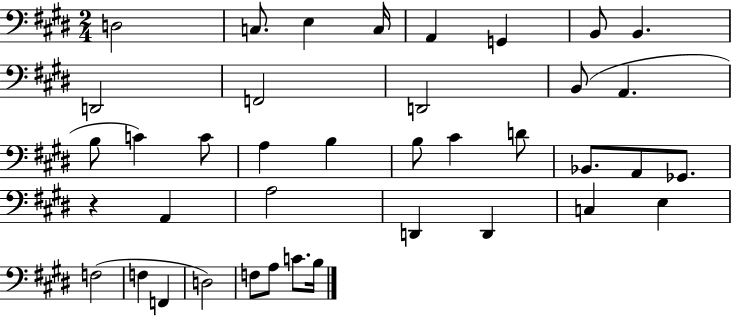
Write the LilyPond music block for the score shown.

{
  \clef bass
  \numericTimeSignature
  \time 2/4
  \key e \major
  d2 | c8. e4 c16 | a,4 g,4 | b,8 b,4. | \break d,2 | f,2 | d,2 | b,8( a,4. | \break b8 c'4) c'8 | a4 b4 | b8 cis'4 d'8 | bes,8. a,8 ges,8. | \break r4 a,4 | a2 | d,4 d,4 | c4 e4 | \break f2( | f4 f,4 | d2) | f8 a8 c'8. b16 | \break \bar "|."
}